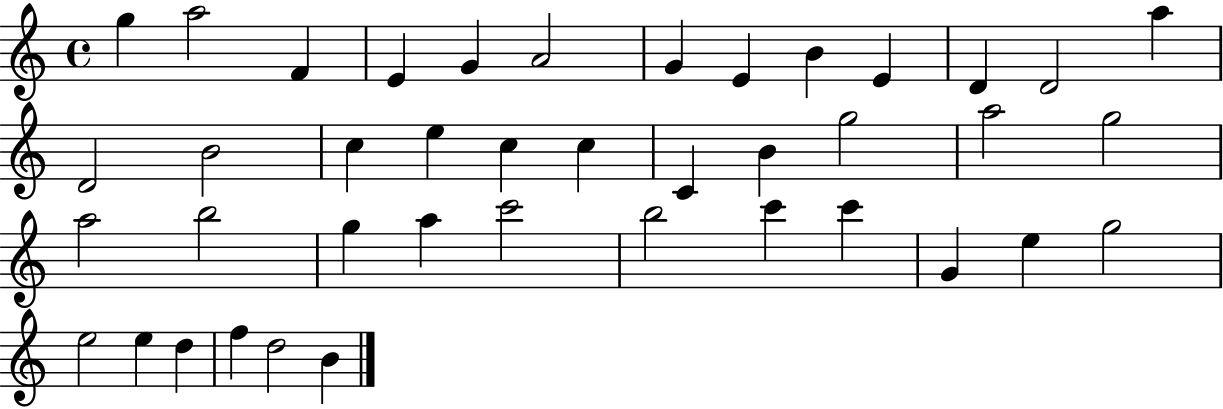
{
  \clef treble
  \time 4/4
  \defaultTimeSignature
  \key c \major
  g''4 a''2 f'4 | e'4 g'4 a'2 | g'4 e'4 b'4 e'4 | d'4 d'2 a''4 | \break d'2 b'2 | c''4 e''4 c''4 c''4 | c'4 b'4 g''2 | a''2 g''2 | \break a''2 b''2 | g''4 a''4 c'''2 | b''2 c'''4 c'''4 | g'4 e''4 g''2 | \break e''2 e''4 d''4 | f''4 d''2 b'4 | \bar "|."
}